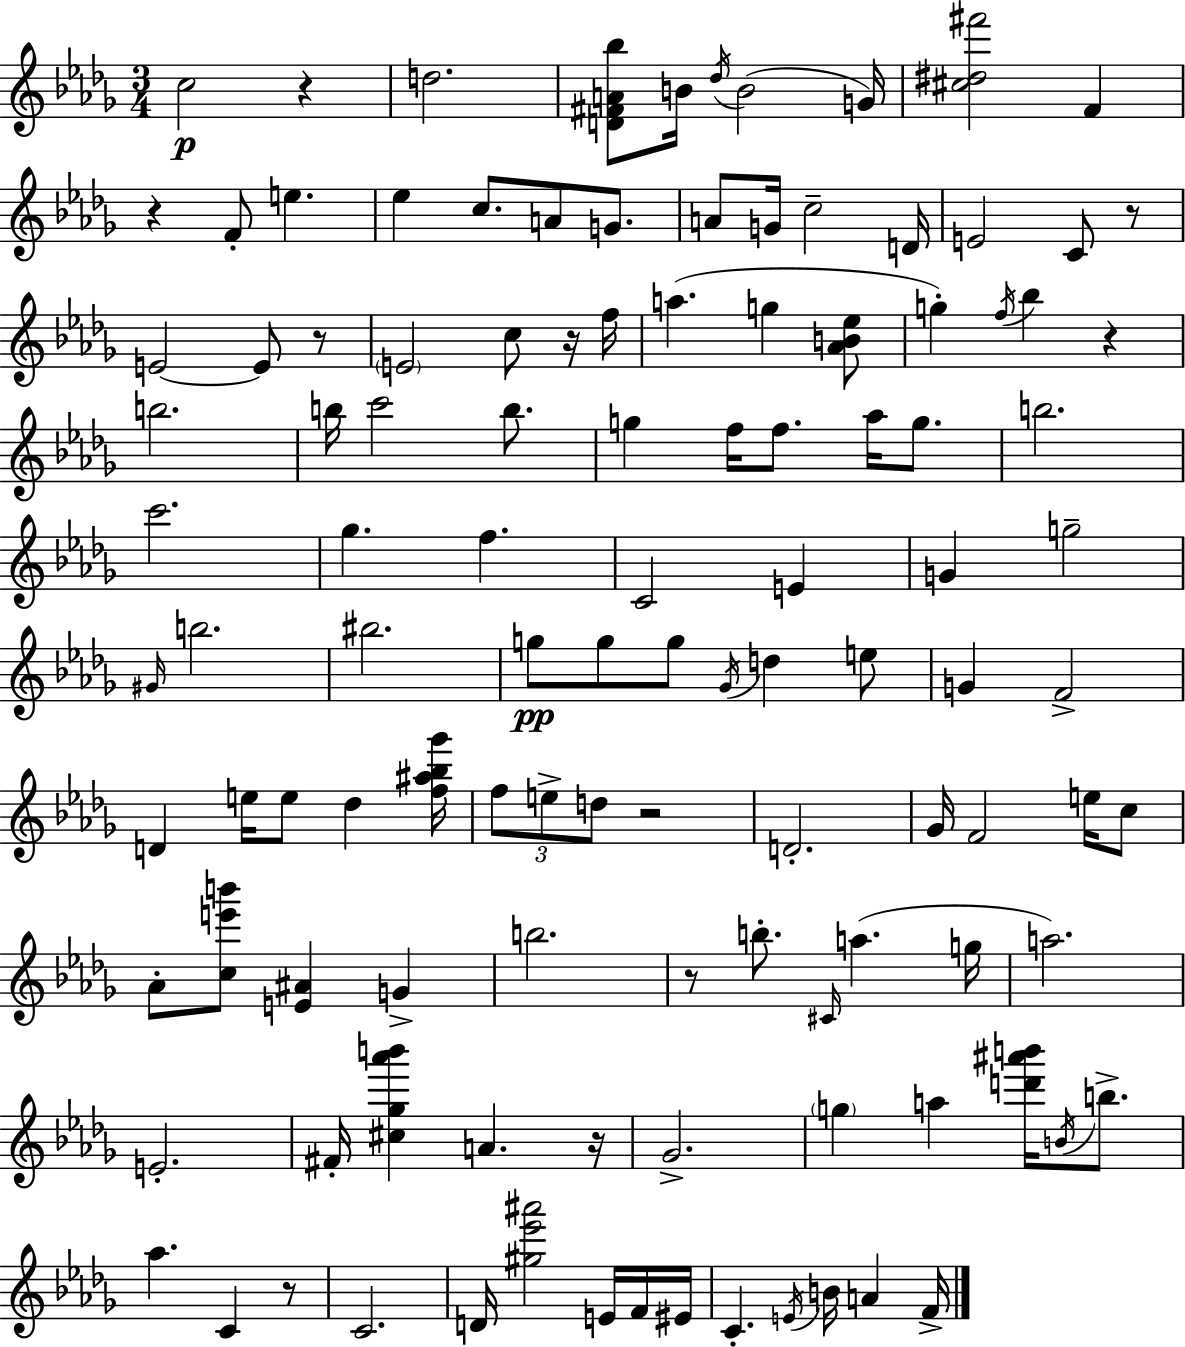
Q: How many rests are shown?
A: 10